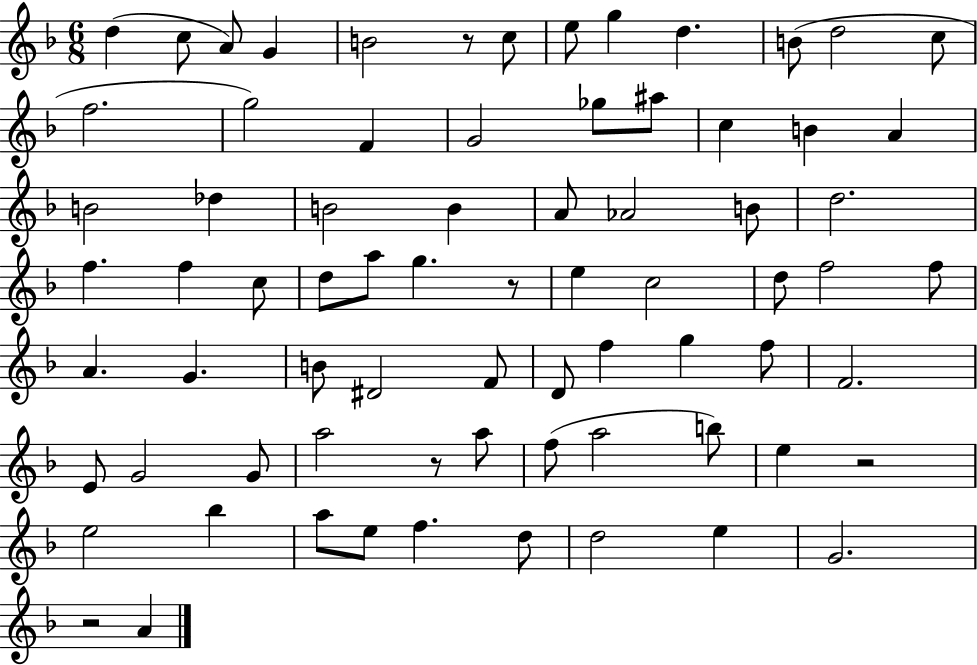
X:1
T:
M:6/8
L:1/8
K:F
(d2 c A) G2 | =B4 z c | e g2 d3 | (=B d4 c |
f6 | g4) F2 | G4 _g ^a | c2 =B2 A2 |
=B4 _d2 | =B4 =B2 | A _A4 =B | d6 |
f3 f2 c | d a g3 z | e2 c4 | d f4 f |
A3 G3 | =B ^D4 F | D f2 g2 f | F6 |
E G4 G | a4 z a | (f a4 =b) | e2 z4 |
e4 b2 | a e f3 d | d4 e2 | G6 |
z4 A2 |]